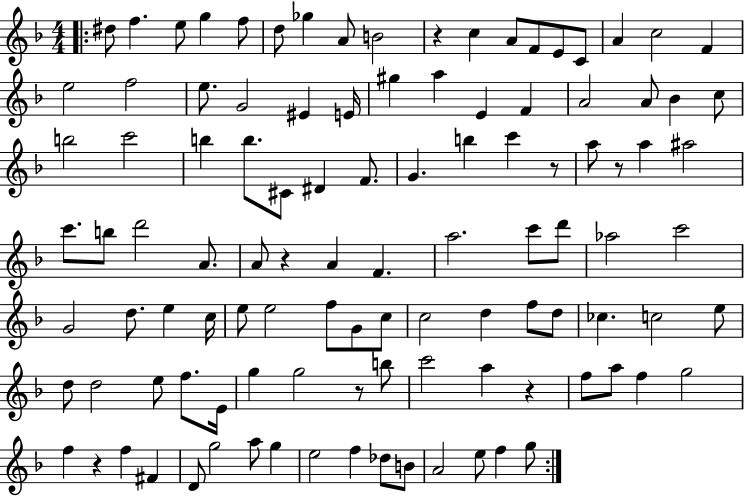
D#5/e F5/q. E5/e G5/q F5/e D5/e Gb5/q A4/e B4/h R/q C5/q A4/e F4/e E4/e C4/e A4/q C5/h F4/q E5/h F5/h E5/e. G4/h E#4/q E4/s G#5/q A5/q E4/q F4/q A4/h A4/e Bb4/q C5/e B5/h C6/h B5/q B5/e. C#4/e D#4/q F4/e. G4/q. B5/q C6/q R/e A5/e R/e A5/q A#5/h C6/e. B5/e D6/h A4/e. A4/e R/q A4/q F4/q. A5/h. C6/e D6/e Ab5/h C6/h G4/h D5/e. E5/q C5/s E5/e E5/h F5/e G4/e C5/e C5/h D5/q F5/e D5/e Cb5/q. C5/h E5/e D5/e D5/h E5/e F5/e. E4/s G5/q G5/h R/e B5/e C6/h A5/q R/q F5/e A5/e F5/q G5/h F5/q R/q F5/q F#4/q D4/e G5/h A5/e G5/q E5/h F5/q Db5/e B4/e A4/h E5/e F5/q G5/e